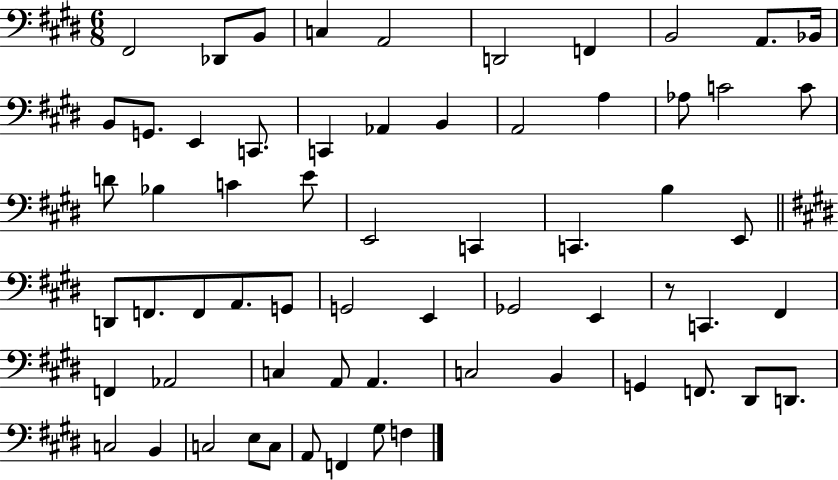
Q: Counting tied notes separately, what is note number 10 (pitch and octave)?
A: Bb2